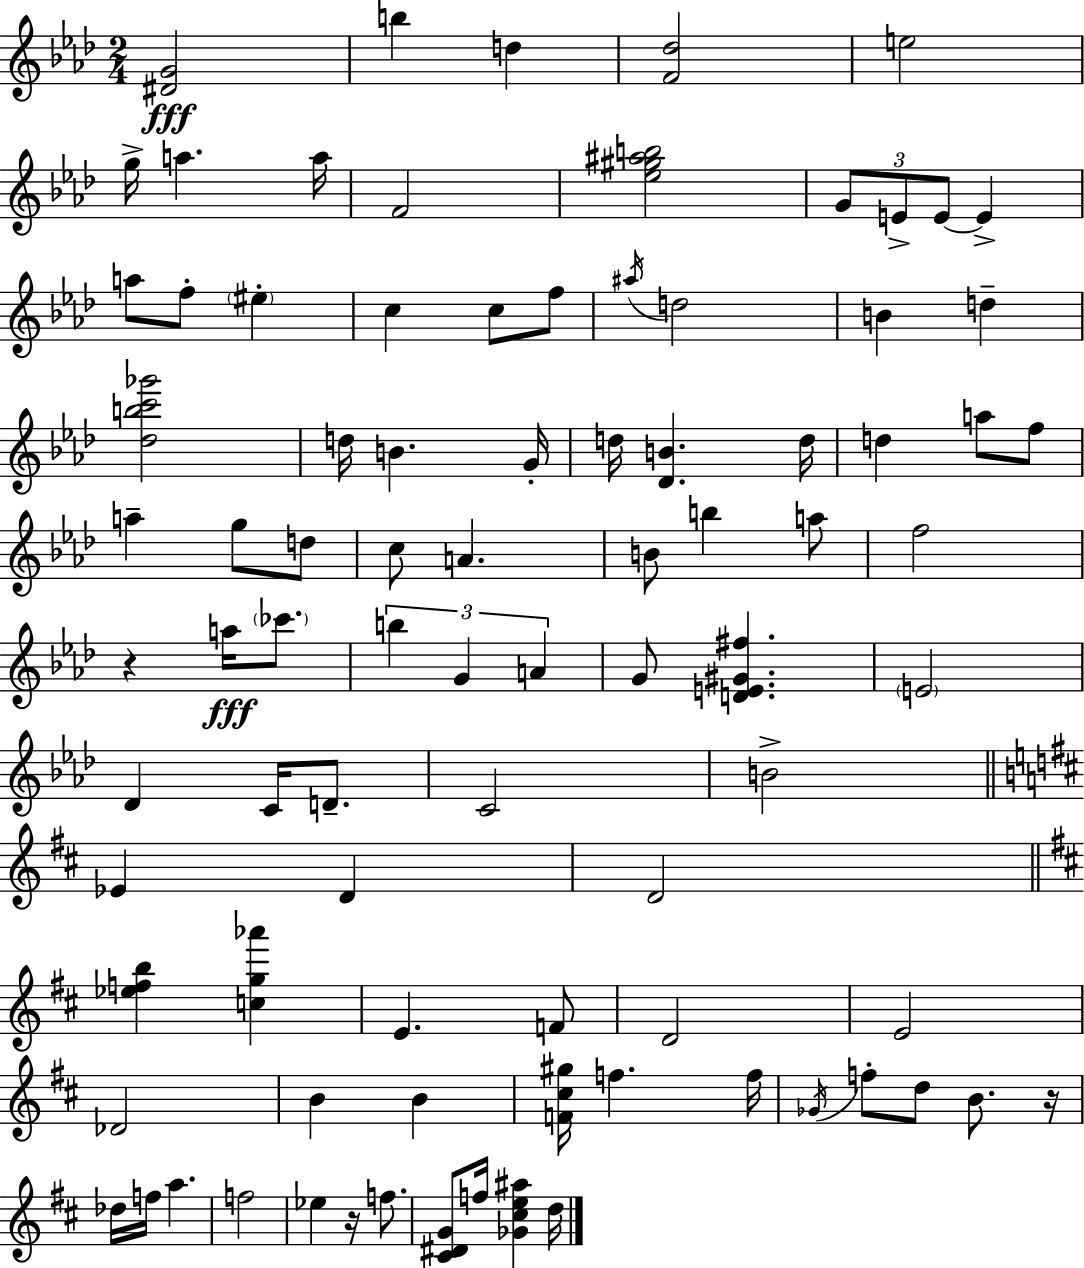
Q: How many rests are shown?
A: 3